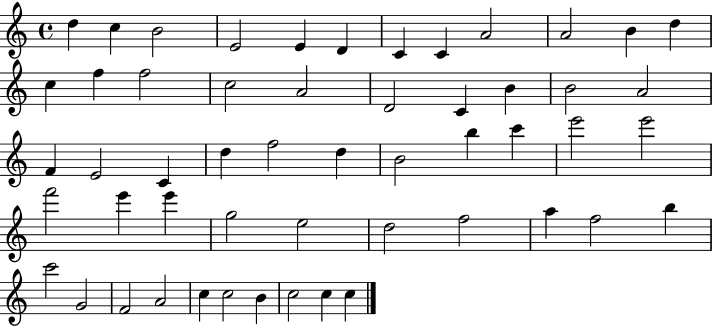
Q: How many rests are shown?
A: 0